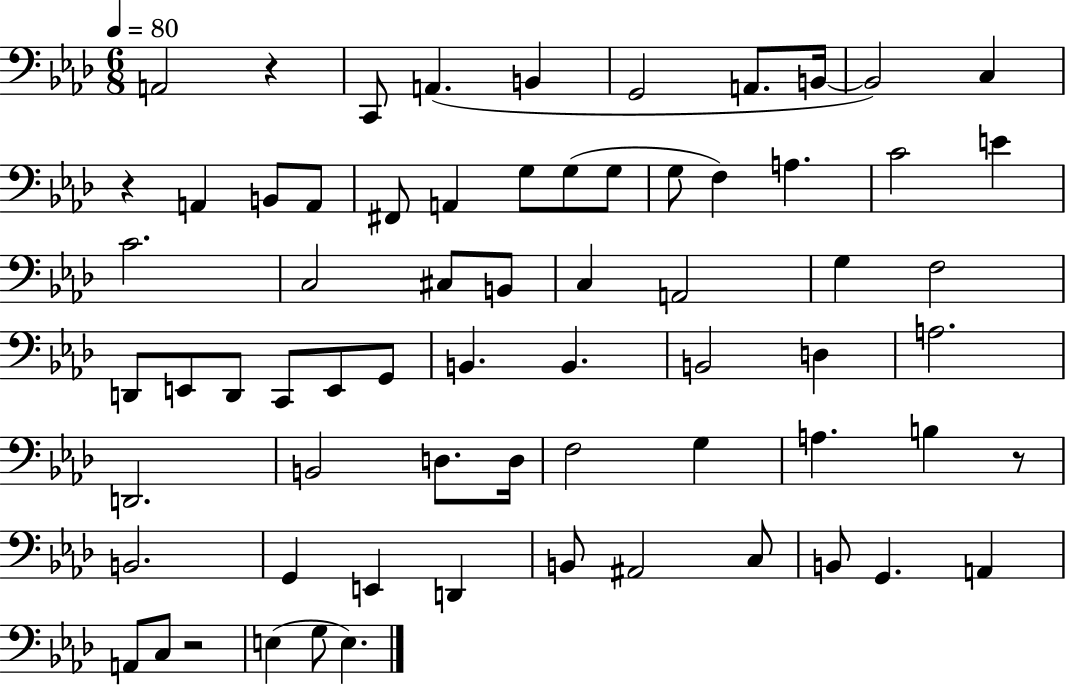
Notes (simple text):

A2/h R/q C2/e A2/q. B2/q G2/h A2/e. B2/s B2/h C3/q R/q A2/q B2/e A2/e F#2/e A2/q G3/e G3/e G3/e G3/e F3/q A3/q. C4/h E4/q C4/h. C3/h C#3/e B2/e C3/q A2/h G3/q F3/h D2/e E2/e D2/e C2/e E2/e G2/e B2/q. B2/q. B2/h D3/q A3/h. D2/h. B2/h D3/e. D3/s F3/h G3/q A3/q. B3/q R/e B2/h. G2/q E2/q D2/q B2/e A#2/h C3/e B2/e G2/q. A2/q A2/e C3/e R/h E3/q G3/e E3/q.